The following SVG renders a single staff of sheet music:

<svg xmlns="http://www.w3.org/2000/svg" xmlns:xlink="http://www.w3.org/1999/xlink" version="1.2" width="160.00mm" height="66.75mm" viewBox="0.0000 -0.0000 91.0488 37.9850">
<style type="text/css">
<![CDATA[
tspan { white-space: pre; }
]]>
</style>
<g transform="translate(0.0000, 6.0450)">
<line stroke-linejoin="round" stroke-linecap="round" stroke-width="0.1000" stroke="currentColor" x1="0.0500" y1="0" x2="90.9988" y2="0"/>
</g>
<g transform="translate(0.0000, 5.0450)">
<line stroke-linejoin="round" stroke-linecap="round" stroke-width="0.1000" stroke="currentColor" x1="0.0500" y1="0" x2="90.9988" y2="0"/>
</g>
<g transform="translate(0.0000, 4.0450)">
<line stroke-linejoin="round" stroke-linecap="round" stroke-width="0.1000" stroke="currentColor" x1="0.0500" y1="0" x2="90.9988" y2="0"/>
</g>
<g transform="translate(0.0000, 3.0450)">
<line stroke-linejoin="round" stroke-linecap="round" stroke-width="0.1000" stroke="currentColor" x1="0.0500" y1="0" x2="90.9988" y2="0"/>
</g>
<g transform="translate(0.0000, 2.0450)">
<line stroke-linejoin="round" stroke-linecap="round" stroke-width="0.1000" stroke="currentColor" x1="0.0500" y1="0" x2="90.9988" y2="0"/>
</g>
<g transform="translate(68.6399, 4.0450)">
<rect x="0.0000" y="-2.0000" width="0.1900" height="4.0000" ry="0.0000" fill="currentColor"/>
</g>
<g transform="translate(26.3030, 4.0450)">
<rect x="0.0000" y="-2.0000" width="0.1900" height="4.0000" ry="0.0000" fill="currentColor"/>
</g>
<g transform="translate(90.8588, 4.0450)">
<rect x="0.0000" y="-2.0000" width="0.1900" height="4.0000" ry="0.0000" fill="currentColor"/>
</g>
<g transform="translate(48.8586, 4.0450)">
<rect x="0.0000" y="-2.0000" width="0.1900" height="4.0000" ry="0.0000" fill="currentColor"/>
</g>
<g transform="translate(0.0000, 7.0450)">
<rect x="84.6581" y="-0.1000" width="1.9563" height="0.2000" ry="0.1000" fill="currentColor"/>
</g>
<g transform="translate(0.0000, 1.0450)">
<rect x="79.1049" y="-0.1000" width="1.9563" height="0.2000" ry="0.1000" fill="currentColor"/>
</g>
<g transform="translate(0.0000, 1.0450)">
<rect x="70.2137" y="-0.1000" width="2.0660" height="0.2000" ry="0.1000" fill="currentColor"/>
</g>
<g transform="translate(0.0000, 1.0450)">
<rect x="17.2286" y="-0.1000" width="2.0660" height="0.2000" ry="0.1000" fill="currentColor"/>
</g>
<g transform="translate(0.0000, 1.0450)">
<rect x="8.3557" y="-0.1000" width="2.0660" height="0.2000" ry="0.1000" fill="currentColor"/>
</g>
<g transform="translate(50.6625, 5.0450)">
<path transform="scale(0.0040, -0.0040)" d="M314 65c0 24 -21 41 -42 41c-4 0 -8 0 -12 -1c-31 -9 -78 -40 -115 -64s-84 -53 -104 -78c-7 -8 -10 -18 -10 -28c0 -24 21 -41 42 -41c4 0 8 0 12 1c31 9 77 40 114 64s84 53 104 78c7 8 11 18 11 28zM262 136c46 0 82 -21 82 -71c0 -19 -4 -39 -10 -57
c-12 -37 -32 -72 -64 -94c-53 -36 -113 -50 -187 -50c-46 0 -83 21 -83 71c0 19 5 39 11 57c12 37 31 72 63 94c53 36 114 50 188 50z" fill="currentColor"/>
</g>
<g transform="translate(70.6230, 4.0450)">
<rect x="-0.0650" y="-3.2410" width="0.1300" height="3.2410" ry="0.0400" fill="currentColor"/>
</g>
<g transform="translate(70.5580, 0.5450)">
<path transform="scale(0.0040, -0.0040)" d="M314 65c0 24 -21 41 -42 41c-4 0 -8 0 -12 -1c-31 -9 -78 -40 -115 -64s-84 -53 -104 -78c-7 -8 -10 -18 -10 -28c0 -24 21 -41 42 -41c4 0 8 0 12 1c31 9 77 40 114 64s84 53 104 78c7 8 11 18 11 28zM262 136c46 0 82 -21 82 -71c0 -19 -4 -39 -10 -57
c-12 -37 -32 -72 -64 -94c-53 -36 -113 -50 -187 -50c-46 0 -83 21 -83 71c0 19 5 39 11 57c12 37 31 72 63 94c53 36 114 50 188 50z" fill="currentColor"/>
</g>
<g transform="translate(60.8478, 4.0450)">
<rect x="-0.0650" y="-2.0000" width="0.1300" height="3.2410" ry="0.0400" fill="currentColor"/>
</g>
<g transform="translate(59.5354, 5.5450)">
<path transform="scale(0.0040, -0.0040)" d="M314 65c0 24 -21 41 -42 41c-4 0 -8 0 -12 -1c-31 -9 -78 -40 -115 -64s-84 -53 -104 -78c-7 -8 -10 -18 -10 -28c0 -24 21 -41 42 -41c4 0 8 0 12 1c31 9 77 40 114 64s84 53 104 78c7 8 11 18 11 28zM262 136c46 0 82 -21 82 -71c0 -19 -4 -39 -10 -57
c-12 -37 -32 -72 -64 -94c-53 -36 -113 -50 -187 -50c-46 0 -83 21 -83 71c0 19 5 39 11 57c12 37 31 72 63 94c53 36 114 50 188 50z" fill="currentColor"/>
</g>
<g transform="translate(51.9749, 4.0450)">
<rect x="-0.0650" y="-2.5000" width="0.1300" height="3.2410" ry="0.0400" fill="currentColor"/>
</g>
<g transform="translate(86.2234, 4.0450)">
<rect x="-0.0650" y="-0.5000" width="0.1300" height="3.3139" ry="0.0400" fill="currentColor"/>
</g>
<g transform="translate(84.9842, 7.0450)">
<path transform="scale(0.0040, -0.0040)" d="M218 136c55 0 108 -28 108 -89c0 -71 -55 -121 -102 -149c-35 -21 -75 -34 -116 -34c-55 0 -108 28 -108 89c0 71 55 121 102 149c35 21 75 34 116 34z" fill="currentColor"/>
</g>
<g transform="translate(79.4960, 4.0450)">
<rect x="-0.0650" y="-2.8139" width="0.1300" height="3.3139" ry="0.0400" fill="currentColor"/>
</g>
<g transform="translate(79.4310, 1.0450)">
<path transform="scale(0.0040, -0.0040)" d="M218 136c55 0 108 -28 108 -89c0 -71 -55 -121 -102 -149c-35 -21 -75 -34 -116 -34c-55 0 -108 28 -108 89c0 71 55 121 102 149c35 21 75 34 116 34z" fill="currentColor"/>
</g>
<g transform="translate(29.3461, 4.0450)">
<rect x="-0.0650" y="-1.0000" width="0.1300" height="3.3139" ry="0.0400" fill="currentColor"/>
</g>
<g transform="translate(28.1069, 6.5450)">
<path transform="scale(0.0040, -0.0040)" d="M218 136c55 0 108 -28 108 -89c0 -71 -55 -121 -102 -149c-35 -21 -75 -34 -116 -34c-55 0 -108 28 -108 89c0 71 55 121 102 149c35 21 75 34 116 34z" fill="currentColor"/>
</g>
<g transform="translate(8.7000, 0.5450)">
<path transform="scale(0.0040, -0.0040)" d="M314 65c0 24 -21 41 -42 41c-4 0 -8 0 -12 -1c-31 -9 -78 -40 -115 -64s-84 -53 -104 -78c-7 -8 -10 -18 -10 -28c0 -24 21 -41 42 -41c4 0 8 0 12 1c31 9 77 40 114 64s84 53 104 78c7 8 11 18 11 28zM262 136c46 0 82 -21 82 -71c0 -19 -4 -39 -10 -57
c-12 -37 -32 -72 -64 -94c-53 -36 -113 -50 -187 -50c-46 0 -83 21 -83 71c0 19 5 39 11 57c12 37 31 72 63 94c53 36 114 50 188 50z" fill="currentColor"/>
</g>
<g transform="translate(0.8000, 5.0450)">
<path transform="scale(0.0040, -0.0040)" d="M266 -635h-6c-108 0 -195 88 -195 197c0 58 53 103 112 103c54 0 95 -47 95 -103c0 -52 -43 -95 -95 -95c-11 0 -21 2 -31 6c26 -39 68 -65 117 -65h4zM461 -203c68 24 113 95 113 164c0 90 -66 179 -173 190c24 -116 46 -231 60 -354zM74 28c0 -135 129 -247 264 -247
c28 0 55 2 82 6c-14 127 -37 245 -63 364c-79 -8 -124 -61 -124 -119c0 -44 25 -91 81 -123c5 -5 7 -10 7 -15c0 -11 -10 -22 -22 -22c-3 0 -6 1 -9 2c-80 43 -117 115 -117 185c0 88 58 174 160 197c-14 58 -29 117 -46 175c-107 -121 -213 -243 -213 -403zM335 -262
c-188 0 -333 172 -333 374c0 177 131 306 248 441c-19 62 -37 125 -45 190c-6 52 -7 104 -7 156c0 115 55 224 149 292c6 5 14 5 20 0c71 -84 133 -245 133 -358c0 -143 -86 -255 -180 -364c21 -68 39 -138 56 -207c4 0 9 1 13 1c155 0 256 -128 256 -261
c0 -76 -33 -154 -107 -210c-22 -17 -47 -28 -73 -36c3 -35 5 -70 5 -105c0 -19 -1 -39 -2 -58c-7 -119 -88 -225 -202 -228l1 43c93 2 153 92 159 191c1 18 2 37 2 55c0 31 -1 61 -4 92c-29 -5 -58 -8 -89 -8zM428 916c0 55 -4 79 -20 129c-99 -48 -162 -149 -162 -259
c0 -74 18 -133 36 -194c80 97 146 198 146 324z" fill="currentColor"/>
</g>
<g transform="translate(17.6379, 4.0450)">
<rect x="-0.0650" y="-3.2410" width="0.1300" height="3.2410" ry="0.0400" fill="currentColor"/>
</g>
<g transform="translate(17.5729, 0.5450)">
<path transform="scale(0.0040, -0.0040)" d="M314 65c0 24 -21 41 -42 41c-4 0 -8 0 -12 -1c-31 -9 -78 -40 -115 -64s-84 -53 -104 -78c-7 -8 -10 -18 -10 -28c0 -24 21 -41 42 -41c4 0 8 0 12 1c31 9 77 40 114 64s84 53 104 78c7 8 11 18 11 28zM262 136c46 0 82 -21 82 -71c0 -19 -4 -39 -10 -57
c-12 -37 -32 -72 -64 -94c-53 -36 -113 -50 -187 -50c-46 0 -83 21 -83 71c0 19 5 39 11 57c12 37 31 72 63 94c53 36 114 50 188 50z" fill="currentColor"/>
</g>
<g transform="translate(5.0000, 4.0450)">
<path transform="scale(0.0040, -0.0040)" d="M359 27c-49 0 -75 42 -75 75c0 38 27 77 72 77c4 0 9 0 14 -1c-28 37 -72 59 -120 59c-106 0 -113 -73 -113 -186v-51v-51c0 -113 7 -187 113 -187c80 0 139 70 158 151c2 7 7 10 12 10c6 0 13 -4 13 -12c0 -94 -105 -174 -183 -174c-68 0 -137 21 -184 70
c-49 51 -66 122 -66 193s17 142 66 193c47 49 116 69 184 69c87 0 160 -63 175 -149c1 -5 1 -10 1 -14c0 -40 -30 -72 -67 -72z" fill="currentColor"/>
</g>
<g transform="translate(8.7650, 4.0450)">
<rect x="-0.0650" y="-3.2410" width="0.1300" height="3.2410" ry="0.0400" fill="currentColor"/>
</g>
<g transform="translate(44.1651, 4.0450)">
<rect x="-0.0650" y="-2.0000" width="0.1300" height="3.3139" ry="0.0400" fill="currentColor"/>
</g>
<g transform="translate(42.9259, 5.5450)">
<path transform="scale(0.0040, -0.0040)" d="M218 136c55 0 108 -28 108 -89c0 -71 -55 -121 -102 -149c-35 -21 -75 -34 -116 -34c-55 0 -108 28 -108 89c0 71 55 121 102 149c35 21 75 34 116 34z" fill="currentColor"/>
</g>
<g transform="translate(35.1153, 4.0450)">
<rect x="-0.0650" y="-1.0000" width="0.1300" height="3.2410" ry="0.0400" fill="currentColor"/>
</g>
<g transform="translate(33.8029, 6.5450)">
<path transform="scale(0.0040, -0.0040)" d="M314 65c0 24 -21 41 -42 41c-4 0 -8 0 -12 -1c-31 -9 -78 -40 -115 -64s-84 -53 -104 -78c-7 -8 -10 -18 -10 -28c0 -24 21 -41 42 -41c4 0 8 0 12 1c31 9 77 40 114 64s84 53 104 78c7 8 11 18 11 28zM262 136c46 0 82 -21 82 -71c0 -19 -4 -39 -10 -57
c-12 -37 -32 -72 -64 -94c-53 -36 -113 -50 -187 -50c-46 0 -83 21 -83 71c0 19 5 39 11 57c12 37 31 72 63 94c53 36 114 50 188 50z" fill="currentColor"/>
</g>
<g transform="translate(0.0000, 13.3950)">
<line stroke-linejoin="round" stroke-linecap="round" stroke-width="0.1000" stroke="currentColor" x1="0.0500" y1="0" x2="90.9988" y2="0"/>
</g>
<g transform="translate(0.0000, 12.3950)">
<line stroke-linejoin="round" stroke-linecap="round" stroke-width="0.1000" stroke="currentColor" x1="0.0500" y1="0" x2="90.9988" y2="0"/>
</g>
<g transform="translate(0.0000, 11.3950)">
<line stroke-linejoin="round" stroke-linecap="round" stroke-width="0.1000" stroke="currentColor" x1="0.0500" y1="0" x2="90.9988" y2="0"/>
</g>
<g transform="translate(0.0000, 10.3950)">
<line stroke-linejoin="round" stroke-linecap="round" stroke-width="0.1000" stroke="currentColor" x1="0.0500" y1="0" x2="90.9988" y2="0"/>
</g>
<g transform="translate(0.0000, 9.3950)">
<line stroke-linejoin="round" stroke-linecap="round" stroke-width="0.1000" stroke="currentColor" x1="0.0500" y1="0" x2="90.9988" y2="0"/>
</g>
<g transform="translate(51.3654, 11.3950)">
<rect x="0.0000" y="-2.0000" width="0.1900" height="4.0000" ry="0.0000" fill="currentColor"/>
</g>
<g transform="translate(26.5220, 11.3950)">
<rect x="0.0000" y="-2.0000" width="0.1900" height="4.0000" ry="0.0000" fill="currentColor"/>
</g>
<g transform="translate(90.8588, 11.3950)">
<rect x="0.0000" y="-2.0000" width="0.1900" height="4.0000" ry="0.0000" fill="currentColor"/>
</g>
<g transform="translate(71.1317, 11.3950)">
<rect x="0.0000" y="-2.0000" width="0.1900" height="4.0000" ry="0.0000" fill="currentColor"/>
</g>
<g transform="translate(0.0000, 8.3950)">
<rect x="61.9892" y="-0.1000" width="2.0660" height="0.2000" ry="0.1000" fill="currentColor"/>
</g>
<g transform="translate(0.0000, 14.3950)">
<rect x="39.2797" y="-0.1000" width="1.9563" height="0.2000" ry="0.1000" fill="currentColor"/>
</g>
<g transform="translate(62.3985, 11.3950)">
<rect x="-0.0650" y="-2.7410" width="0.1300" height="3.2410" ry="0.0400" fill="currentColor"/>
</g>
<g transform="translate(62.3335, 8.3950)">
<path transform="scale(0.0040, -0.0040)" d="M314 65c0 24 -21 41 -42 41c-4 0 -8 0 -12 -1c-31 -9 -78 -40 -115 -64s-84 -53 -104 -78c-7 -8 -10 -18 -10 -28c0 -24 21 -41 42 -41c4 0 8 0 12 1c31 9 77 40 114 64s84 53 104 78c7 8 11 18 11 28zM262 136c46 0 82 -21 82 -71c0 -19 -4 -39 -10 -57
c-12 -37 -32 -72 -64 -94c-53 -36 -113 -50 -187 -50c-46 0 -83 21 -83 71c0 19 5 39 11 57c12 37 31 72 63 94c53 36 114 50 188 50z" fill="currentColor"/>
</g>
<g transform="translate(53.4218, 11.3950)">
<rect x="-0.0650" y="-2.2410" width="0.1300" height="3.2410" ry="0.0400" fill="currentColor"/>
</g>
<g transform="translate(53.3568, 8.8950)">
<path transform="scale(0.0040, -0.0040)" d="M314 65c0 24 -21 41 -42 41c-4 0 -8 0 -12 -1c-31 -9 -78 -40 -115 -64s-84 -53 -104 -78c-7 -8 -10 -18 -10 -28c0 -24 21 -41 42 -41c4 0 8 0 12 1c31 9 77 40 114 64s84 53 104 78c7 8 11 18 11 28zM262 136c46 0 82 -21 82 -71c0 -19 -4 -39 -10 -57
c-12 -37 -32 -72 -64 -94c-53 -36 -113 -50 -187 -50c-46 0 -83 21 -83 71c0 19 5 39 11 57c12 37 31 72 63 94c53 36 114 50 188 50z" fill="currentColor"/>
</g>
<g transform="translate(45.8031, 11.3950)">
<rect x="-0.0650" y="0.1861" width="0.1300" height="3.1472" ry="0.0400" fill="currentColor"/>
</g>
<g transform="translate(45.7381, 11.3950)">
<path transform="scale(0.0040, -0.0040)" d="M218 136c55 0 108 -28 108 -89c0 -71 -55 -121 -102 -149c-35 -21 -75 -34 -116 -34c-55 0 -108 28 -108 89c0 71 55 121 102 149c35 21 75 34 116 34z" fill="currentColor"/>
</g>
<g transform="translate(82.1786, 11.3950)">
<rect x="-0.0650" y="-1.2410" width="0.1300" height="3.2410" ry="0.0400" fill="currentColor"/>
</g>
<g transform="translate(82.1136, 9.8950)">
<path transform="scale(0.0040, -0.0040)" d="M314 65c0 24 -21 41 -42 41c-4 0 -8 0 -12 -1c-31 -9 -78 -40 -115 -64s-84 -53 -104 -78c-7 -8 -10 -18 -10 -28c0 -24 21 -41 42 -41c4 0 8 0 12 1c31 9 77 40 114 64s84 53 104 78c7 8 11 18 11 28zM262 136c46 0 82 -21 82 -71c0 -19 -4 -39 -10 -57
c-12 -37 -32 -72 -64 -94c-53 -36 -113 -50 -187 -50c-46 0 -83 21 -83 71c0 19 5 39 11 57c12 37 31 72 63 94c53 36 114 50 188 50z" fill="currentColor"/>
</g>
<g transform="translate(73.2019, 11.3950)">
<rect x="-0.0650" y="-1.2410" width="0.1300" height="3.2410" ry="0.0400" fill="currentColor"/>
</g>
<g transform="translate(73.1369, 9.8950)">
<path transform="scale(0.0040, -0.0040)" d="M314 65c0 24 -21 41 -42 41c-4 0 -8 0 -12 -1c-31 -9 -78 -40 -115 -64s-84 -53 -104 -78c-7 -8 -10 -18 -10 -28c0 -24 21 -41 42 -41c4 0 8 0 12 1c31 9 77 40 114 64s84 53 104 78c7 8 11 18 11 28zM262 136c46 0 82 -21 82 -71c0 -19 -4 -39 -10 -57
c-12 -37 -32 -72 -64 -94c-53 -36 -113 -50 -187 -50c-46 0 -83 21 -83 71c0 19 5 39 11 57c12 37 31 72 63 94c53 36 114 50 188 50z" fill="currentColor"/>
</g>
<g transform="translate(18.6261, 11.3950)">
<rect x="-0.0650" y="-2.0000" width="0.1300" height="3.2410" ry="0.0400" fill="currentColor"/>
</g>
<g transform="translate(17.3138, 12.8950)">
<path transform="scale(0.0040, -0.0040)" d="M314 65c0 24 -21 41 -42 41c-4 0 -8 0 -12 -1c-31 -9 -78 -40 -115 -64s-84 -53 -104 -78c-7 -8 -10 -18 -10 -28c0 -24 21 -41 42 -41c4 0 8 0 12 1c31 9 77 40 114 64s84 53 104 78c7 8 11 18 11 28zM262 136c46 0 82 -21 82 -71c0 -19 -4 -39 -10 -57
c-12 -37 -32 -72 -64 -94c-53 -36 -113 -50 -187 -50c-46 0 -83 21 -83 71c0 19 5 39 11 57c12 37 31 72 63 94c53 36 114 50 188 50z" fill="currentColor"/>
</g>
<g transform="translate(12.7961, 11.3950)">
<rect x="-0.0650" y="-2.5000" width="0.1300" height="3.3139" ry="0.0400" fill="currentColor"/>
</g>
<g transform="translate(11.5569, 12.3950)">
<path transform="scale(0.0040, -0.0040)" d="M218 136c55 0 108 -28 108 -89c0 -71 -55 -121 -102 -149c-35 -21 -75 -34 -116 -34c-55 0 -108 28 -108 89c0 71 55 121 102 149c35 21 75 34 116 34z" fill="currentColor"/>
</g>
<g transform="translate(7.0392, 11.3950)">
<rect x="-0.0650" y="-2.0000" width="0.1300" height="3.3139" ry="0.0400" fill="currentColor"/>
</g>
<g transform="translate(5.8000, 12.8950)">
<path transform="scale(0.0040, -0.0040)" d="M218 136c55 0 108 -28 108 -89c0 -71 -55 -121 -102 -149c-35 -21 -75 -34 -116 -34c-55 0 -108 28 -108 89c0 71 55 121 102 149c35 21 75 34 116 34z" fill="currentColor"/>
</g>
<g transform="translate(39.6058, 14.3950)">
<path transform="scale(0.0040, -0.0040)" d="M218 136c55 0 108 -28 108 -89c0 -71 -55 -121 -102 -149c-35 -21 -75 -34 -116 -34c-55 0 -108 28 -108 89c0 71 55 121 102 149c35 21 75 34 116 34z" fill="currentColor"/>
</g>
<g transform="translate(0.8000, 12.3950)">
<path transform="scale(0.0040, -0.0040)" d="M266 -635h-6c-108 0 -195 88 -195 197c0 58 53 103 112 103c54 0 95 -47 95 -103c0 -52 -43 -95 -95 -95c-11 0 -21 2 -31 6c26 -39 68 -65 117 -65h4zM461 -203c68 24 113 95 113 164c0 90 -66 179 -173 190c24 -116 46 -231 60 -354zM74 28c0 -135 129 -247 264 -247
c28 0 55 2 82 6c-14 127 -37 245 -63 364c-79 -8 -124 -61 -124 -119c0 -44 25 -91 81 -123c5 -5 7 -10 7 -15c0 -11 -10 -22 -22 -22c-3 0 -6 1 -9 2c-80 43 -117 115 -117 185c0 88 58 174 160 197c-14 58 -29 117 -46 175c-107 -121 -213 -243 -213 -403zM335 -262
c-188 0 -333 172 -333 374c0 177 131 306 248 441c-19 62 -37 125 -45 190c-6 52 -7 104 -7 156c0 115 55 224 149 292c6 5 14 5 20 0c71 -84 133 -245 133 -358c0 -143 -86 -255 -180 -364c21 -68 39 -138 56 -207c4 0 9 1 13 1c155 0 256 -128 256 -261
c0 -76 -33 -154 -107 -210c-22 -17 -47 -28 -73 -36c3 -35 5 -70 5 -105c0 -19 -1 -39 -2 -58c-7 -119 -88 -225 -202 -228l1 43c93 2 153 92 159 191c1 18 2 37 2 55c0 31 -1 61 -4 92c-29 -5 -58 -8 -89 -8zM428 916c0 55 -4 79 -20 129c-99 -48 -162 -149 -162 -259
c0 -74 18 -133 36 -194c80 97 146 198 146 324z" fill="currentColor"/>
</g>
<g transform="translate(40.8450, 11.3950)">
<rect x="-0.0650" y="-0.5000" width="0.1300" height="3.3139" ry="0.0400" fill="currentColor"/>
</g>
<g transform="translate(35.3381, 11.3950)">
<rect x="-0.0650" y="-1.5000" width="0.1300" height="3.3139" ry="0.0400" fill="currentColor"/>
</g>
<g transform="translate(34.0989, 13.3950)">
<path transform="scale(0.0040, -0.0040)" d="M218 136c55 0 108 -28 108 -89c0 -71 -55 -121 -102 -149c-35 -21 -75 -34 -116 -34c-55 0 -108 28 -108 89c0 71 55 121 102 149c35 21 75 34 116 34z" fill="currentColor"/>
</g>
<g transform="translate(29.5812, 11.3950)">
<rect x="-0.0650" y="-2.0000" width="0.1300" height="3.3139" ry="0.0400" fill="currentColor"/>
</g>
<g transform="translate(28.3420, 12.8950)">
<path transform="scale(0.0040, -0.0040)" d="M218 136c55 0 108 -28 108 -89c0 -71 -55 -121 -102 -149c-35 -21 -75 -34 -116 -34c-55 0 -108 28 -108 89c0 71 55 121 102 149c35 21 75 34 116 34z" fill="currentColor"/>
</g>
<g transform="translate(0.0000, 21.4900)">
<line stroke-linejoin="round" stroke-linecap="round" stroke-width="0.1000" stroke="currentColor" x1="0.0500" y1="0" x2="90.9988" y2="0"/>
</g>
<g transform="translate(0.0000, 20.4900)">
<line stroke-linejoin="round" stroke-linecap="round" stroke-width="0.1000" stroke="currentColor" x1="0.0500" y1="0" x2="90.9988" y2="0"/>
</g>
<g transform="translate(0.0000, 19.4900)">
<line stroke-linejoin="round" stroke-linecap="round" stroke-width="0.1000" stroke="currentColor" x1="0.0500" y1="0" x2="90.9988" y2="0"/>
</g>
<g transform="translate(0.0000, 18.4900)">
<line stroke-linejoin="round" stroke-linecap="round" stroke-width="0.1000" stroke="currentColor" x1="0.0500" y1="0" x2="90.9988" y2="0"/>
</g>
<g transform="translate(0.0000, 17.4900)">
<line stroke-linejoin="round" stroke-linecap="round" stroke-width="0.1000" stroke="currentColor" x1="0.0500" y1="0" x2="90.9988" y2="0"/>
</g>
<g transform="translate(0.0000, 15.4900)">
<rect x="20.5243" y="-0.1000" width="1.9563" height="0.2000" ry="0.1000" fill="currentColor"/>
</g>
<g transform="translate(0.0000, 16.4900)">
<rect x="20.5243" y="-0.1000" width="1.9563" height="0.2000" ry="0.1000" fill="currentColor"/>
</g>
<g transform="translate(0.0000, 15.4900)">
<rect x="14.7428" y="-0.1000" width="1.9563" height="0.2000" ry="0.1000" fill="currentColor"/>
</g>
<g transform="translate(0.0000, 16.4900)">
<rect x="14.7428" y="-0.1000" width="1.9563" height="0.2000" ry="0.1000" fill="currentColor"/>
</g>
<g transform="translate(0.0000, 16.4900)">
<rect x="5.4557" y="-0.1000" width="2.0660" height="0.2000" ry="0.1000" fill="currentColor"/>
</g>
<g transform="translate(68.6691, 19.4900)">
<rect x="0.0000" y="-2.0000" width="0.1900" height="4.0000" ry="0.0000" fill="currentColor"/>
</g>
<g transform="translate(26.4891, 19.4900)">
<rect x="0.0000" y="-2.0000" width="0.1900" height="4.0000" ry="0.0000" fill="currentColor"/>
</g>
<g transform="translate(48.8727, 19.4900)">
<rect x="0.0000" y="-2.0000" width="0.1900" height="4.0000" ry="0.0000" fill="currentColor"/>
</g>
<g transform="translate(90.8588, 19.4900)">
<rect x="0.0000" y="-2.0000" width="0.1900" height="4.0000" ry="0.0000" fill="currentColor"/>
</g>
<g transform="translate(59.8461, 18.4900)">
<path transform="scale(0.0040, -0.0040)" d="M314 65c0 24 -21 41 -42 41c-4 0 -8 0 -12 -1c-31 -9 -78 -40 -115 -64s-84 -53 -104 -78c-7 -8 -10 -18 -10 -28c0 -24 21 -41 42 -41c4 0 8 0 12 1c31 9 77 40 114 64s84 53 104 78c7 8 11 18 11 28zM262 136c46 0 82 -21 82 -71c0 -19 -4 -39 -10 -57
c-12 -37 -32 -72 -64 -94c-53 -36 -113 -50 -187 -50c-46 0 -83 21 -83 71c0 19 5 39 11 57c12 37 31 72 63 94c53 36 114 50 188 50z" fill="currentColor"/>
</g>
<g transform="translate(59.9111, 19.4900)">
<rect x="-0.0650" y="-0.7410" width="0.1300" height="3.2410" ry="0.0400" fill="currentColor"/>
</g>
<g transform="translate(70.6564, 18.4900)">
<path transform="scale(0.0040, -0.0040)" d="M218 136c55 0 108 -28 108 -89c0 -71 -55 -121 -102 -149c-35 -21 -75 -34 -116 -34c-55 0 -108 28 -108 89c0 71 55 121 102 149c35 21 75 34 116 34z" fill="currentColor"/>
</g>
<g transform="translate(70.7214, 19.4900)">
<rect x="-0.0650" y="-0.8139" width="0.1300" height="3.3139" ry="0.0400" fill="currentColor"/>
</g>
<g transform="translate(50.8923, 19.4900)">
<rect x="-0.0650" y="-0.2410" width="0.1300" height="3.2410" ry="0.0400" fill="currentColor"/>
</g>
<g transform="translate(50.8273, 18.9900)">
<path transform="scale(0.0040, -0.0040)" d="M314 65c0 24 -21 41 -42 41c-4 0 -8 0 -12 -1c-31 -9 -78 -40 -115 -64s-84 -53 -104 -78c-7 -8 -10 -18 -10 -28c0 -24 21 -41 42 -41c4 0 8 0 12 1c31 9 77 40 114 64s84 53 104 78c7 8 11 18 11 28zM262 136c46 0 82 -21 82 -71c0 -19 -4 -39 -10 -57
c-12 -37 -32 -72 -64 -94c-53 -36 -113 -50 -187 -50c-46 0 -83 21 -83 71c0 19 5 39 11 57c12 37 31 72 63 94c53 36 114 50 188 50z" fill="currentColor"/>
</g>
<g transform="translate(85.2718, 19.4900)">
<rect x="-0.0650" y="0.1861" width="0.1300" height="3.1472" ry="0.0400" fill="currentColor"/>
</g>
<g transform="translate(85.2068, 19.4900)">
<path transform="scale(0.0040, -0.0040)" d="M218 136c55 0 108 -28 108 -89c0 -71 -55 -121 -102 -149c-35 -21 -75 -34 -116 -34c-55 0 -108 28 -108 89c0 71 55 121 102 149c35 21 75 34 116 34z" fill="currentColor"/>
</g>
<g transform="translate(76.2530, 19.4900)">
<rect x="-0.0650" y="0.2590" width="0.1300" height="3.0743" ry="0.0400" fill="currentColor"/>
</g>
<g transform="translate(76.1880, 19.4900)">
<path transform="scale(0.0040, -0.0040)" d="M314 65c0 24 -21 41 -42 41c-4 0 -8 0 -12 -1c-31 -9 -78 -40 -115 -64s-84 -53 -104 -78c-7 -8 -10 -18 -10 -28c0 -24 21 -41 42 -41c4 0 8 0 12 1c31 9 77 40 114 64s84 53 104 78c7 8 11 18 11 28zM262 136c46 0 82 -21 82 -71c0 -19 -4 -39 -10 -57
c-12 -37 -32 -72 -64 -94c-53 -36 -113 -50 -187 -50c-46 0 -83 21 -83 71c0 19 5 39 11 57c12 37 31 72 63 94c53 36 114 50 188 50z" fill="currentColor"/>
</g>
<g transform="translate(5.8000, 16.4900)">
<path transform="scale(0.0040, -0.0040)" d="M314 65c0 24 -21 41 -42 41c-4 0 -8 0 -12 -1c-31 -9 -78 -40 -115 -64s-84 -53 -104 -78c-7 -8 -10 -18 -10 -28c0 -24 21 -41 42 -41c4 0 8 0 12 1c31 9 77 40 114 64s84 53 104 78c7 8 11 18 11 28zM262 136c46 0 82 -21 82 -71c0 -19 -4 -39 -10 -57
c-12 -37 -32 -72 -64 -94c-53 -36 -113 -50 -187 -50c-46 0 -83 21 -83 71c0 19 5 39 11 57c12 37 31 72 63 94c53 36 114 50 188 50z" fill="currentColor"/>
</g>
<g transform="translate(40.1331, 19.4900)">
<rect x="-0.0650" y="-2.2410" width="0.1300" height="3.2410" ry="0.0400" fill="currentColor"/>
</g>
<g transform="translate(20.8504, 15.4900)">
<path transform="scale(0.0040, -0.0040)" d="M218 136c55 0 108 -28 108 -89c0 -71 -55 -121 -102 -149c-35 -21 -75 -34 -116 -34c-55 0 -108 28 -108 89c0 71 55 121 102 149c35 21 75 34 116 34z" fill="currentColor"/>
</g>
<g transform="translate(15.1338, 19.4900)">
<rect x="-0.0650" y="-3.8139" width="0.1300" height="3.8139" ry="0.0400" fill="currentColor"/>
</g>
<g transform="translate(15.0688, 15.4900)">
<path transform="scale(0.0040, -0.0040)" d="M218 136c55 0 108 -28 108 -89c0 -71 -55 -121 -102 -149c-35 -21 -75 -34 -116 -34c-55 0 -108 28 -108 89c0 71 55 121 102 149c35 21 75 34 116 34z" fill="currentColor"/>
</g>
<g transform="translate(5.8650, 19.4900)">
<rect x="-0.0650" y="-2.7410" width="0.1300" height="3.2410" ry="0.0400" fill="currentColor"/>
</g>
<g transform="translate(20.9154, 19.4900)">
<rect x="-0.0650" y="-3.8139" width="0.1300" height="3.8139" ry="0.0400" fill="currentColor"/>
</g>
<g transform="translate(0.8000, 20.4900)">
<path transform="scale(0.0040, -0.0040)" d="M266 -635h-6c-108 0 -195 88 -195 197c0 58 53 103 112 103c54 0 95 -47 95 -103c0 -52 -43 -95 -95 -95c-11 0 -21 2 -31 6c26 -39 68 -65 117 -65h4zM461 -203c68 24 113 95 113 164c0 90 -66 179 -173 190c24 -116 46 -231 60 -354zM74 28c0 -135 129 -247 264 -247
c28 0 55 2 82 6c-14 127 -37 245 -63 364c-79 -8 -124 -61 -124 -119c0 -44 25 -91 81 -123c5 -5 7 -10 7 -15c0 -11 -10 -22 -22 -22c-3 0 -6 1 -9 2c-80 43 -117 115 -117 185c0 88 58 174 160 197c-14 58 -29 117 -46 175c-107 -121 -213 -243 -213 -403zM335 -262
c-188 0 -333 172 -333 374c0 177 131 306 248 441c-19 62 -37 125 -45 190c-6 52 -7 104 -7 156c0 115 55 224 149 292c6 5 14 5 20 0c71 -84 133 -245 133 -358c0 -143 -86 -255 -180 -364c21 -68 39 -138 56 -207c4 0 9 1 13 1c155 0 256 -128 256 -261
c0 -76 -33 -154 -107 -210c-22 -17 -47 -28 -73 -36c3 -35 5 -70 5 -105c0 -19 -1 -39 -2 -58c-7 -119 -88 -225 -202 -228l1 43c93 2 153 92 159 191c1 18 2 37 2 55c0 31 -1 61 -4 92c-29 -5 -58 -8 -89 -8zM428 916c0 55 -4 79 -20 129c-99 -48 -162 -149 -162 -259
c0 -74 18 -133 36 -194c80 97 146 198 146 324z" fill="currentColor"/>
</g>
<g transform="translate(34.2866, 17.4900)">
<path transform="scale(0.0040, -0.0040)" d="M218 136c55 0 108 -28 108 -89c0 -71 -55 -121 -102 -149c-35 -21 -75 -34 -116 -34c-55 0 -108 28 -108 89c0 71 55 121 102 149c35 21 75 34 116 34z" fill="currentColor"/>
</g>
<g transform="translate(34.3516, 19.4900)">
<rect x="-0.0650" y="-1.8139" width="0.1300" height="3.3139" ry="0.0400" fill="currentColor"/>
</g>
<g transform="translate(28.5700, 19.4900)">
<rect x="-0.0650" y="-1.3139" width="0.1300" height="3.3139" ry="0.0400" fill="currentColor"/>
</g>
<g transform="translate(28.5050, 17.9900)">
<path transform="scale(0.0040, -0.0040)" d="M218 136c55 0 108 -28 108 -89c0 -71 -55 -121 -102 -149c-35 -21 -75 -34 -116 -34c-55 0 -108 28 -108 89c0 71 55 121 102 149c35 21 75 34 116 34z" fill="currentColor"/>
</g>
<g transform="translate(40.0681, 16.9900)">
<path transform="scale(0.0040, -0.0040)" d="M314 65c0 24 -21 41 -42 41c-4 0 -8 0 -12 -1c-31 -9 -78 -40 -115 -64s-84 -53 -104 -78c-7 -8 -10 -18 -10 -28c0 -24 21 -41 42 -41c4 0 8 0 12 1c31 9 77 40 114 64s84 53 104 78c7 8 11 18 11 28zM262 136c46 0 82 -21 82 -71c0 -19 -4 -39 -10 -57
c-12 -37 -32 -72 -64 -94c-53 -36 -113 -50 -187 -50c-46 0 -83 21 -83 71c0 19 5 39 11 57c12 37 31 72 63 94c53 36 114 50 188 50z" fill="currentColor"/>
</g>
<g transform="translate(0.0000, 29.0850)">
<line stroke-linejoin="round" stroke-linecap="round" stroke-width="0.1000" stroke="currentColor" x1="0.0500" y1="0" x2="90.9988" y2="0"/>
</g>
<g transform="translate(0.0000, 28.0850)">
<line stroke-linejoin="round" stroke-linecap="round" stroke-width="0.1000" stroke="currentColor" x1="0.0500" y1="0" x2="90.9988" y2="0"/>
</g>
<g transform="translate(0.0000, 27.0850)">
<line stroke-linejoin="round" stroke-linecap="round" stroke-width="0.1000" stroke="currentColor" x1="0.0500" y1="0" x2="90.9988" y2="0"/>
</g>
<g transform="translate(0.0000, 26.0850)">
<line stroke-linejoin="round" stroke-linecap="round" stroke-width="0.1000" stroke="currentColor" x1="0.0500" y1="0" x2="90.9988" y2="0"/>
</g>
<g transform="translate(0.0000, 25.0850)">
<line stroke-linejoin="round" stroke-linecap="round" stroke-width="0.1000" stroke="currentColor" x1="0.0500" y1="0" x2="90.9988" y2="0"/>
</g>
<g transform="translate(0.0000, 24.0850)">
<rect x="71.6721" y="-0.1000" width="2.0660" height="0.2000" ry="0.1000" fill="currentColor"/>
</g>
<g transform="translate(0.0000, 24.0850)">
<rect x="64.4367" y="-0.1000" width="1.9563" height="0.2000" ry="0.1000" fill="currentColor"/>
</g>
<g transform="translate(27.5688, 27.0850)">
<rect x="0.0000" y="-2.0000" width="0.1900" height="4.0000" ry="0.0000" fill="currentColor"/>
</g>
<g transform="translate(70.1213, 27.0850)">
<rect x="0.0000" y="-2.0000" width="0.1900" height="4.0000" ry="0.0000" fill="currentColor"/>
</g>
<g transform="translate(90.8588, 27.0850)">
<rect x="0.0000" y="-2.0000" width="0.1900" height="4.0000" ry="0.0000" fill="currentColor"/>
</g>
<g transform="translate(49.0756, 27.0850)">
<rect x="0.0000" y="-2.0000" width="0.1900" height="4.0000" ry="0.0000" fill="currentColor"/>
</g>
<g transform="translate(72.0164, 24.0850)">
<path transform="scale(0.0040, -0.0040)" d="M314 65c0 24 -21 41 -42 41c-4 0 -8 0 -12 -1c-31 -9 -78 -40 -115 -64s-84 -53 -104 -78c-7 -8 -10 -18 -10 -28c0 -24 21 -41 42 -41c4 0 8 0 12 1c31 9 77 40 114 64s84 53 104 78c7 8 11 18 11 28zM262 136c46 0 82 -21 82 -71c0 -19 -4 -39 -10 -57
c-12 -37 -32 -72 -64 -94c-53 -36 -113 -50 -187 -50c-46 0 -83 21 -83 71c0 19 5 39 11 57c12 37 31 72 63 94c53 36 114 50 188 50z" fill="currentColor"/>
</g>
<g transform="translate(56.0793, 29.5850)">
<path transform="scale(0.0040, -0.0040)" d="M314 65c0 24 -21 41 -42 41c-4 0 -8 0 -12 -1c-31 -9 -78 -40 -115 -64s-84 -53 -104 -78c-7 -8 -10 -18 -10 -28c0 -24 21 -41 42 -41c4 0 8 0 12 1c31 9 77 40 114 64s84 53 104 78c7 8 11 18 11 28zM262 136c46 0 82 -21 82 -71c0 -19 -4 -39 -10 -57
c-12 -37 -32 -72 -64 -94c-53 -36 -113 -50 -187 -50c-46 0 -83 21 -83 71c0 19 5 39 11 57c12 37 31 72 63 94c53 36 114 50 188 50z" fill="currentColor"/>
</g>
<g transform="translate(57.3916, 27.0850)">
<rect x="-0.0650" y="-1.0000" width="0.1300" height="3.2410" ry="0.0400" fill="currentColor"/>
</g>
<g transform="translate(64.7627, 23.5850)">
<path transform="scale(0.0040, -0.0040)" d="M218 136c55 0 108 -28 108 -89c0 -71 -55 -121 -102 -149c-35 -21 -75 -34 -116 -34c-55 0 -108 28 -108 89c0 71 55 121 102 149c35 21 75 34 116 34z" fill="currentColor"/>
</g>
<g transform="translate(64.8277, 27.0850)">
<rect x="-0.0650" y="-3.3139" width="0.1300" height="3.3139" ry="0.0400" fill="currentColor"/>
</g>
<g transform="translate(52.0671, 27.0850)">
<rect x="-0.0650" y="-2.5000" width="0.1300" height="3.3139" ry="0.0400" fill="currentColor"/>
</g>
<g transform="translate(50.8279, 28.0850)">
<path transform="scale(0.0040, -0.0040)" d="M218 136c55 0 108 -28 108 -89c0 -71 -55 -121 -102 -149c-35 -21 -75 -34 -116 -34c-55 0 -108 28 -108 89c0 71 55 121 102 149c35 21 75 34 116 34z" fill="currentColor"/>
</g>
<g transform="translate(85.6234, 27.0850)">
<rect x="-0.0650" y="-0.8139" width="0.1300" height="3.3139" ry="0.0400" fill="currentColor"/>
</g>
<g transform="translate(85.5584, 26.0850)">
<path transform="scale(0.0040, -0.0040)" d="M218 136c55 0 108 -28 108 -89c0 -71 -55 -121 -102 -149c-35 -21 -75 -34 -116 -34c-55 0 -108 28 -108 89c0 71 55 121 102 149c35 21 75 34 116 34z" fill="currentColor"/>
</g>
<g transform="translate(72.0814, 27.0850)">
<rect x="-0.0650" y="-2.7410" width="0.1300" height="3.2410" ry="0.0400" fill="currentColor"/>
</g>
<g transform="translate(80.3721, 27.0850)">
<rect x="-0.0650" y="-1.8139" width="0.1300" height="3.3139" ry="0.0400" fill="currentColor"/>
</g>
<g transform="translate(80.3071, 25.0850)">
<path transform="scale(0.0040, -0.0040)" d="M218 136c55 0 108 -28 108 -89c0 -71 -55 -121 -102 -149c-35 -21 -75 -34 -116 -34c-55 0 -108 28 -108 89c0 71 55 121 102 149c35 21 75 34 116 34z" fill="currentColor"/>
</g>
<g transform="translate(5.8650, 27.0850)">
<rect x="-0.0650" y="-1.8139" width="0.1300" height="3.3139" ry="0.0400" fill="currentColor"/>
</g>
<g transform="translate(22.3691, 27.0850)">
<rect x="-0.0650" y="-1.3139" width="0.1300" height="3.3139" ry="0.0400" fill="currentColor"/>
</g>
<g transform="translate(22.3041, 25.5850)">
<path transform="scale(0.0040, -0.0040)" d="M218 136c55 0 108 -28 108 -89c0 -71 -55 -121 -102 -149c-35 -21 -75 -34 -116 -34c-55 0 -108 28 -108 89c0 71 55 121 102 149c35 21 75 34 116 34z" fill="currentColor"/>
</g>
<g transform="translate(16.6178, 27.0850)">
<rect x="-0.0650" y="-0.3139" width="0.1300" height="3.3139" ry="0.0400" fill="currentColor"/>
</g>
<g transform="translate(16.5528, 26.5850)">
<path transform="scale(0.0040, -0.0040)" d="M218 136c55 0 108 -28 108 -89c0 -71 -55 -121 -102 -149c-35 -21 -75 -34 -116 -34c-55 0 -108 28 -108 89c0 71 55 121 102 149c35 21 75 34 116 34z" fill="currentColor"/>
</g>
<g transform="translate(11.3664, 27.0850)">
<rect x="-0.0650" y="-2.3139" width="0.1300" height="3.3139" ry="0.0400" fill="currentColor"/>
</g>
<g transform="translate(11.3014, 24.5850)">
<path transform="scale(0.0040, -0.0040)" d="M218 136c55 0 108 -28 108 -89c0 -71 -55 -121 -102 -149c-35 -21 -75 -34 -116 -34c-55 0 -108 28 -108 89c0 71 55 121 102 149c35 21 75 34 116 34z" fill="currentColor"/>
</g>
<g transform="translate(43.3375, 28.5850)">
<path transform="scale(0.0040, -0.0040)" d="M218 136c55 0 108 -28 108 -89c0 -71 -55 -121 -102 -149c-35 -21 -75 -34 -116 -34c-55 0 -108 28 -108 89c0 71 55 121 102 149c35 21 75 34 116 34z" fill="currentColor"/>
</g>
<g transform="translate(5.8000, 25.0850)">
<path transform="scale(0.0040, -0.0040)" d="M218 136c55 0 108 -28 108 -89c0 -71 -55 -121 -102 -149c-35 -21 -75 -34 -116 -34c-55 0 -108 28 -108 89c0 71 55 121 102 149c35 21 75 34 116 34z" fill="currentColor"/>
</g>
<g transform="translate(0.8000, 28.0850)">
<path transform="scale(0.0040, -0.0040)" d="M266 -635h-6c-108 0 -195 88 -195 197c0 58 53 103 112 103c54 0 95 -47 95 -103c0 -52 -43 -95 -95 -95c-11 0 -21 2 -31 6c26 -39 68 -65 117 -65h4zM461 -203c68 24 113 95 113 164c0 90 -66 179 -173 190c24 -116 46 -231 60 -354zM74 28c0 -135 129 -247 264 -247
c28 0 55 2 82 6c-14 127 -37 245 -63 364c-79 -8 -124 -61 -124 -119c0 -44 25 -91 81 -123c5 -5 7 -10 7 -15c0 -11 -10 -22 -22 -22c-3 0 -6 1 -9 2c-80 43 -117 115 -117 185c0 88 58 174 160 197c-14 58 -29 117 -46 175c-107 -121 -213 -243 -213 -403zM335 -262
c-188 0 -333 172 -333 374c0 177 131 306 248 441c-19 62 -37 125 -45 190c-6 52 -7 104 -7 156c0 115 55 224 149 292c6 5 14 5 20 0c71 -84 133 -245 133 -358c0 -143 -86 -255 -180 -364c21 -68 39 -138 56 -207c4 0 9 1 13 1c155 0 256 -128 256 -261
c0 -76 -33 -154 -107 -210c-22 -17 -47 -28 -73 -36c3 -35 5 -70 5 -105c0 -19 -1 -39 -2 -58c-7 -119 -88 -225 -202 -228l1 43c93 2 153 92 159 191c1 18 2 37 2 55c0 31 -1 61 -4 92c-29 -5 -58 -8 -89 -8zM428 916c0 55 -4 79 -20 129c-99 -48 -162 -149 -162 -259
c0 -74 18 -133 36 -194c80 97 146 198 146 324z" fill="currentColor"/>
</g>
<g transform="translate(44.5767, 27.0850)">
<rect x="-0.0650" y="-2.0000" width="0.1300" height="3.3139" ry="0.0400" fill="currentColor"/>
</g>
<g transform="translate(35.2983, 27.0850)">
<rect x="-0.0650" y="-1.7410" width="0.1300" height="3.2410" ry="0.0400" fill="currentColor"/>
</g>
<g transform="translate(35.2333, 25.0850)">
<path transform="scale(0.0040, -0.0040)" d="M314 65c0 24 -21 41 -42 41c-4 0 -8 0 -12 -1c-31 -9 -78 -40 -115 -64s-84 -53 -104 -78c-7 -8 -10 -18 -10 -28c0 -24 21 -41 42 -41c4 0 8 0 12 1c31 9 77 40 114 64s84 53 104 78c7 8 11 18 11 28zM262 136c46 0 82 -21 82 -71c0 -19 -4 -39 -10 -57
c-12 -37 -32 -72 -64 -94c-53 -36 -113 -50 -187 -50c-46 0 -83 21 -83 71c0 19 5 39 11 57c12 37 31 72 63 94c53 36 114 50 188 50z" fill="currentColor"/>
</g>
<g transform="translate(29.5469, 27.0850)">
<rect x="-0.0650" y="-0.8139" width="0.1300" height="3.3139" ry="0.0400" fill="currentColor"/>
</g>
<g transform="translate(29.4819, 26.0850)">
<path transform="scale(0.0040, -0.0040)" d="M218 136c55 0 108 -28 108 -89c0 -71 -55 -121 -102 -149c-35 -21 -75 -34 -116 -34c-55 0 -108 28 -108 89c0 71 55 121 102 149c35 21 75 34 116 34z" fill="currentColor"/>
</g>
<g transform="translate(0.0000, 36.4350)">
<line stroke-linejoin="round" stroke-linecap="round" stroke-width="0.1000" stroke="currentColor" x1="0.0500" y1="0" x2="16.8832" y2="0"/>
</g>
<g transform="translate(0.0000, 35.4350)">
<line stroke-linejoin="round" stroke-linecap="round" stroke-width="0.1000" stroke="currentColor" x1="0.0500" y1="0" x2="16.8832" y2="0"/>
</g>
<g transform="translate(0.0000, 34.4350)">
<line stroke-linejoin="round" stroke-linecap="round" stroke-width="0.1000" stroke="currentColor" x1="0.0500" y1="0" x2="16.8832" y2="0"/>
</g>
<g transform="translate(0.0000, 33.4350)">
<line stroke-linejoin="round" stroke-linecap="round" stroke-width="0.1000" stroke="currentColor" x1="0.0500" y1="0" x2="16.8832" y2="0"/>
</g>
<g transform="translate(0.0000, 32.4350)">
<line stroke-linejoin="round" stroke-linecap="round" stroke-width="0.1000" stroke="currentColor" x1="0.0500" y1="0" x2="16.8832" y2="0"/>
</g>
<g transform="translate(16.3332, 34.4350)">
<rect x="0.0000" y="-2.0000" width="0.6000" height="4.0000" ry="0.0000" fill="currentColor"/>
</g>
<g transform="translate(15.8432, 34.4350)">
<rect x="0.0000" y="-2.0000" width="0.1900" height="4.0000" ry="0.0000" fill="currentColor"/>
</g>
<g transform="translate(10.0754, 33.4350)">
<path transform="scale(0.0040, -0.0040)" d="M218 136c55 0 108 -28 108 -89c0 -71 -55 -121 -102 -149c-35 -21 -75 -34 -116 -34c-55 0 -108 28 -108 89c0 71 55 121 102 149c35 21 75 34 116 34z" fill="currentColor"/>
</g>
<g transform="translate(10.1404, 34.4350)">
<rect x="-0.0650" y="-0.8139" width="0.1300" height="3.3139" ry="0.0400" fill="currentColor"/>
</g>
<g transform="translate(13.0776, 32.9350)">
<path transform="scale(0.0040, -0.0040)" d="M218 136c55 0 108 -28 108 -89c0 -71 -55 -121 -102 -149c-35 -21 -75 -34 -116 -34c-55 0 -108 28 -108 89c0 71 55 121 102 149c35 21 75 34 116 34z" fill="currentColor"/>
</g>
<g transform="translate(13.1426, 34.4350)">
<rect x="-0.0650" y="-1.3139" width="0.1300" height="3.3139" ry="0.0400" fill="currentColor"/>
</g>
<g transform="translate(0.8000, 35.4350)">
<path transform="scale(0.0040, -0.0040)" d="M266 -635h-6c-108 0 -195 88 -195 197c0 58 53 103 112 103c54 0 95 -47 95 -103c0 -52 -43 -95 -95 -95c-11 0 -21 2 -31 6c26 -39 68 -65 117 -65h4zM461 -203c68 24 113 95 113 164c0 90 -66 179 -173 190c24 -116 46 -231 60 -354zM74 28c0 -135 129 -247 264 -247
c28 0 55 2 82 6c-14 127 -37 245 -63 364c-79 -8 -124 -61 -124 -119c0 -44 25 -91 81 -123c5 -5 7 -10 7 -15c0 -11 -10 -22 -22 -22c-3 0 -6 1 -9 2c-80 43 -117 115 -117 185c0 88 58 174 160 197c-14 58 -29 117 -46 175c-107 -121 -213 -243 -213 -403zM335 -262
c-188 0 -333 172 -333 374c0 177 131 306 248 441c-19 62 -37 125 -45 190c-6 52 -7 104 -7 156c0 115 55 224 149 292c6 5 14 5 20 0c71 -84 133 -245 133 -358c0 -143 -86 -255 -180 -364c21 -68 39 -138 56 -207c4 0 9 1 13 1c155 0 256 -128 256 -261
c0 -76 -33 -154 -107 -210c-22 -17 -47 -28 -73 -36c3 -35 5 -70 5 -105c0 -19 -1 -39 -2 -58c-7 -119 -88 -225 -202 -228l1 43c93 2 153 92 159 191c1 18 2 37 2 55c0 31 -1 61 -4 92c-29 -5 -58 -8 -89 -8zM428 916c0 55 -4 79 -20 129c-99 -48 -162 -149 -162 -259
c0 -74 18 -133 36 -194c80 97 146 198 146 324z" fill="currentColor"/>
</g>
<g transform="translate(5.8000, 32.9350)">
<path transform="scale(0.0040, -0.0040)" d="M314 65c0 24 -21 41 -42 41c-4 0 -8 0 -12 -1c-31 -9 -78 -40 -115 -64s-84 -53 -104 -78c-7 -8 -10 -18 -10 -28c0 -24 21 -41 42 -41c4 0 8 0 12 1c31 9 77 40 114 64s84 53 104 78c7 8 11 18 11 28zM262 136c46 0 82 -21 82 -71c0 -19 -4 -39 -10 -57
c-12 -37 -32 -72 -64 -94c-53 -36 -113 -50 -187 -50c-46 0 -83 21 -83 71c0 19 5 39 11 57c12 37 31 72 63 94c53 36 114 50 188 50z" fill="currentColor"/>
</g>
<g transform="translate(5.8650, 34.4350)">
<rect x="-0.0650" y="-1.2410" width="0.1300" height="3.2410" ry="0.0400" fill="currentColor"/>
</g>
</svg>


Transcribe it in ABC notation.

X:1
T:
M:C
L:1/8
K:C
b4 b4 | D2 D4 F2 | G4 F4 | b4 a2 C2 |
F2 G2 F4 | F2 E2 C2 B2 | g4 a4 | e4 e4 |
a4 c'2 c'2 | e2 f2 g4 | c4 d4 | d2 B4 B2 |
f2 g2 c2 e2 | d2 f4 F2 | G2 D4 b2 | a4 f2 d2 |
e4 d2 e2 |]